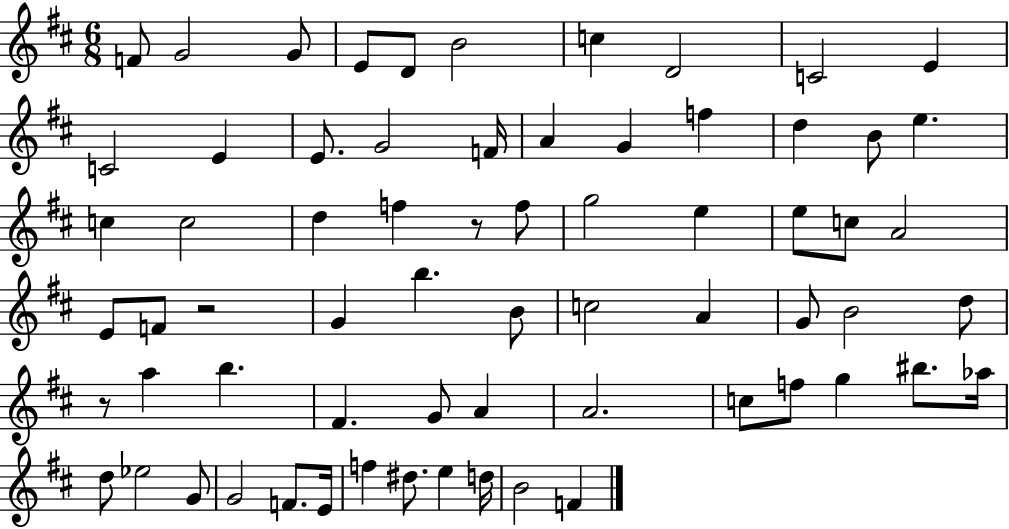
{
  \clef treble
  \numericTimeSignature
  \time 6/8
  \key d \major
  f'8 g'2 g'8 | e'8 d'8 b'2 | c''4 d'2 | c'2 e'4 | \break c'2 e'4 | e'8. g'2 f'16 | a'4 g'4 f''4 | d''4 b'8 e''4. | \break c''4 c''2 | d''4 f''4 r8 f''8 | g''2 e''4 | e''8 c''8 a'2 | \break e'8 f'8 r2 | g'4 b''4. b'8 | c''2 a'4 | g'8 b'2 d''8 | \break r8 a''4 b''4. | fis'4. g'8 a'4 | a'2. | c''8 f''8 g''4 bis''8. aes''16 | \break d''8 ees''2 g'8 | g'2 f'8. e'16 | f''4 dis''8. e''4 d''16 | b'2 f'4 | \break \bar "|."
}